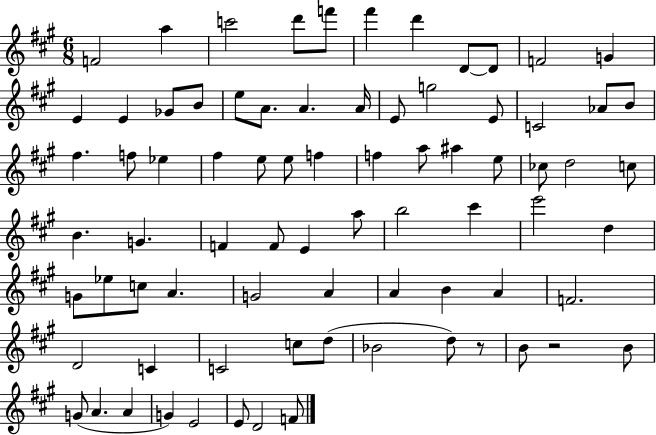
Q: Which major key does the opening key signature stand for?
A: A major